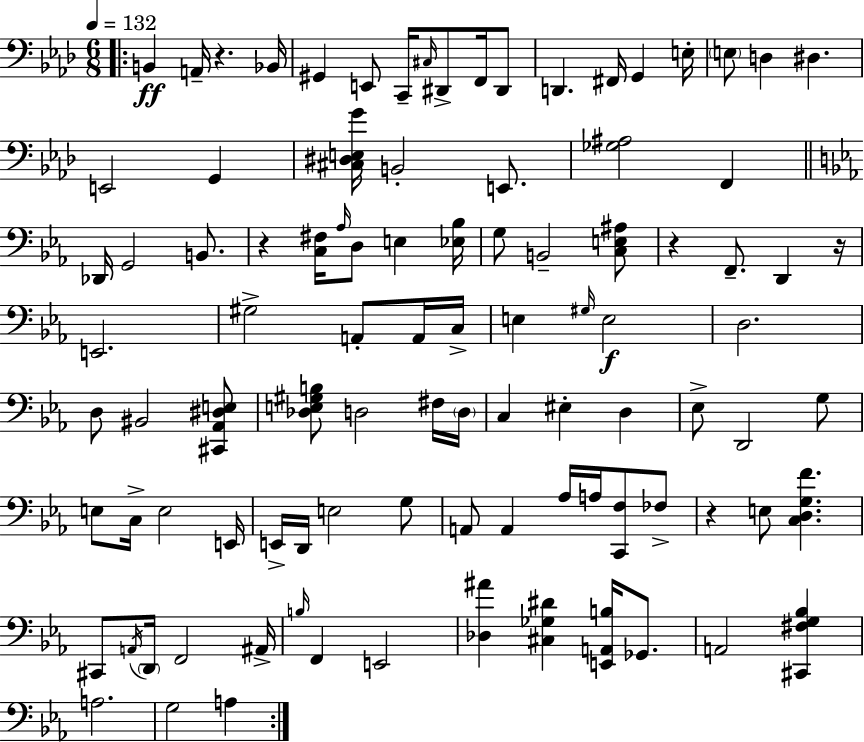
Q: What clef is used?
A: bass